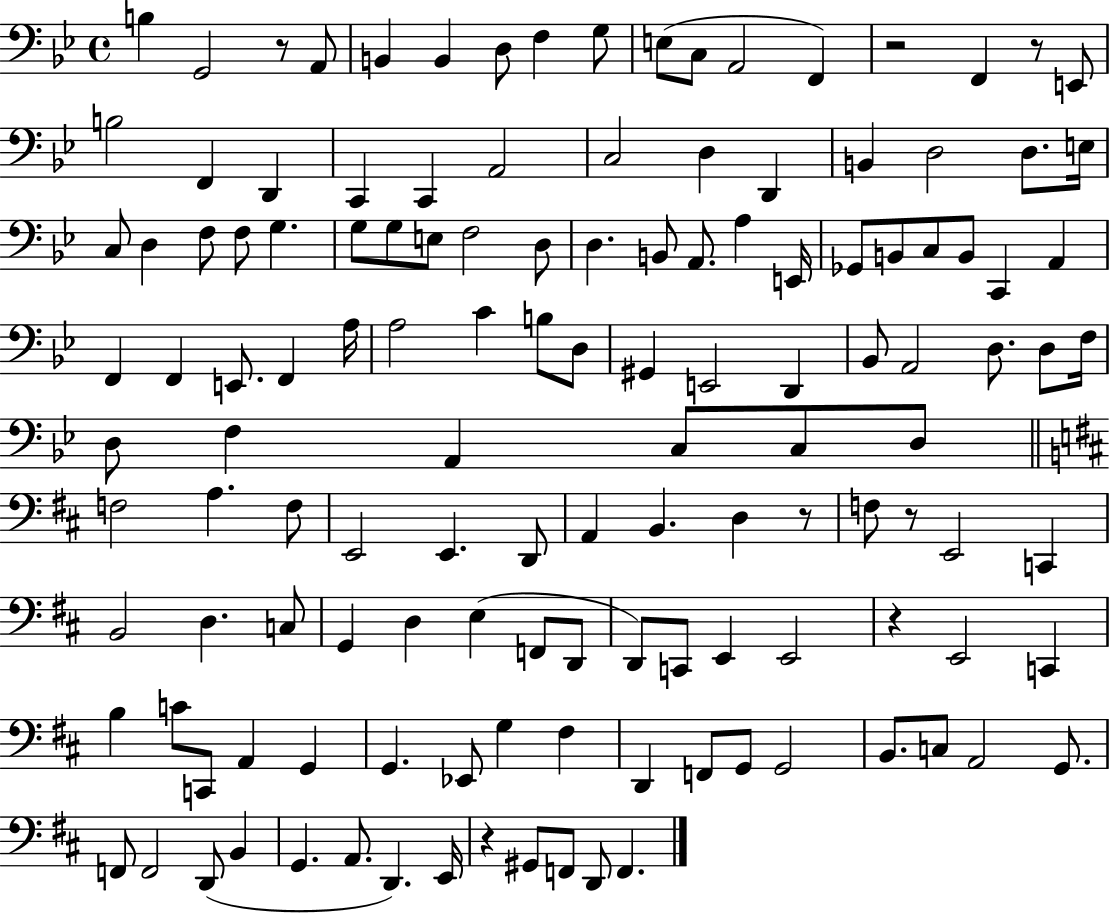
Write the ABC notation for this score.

X:1
T:
M:C
L:1/8
K:Bb clef=bass
=B,2 G,,4 z A,, | =B,,2 =B,,2 D, F,2 G, | (=E, C, A,,4 F,,2) | z4 F,,2 z =E,, |
=B,4 F,,2 D,,2 | C,,2 C,,2 A,,4 | C,4 D,2 D,,2 | =B,,2 D,4 D,3/2 =E,/2 |
C, D,2 F, F, G,3 | G, G, =E, F,4 D, | D,3 =B,, A,,3/2 A,2 =E,,/2 | _G,, =B,, C, =B,, C,,2 A,,2 |
F,,2 F,,2 =E,,3/2 F,,2 A,/2 | A,4 C2 =B, D, | ^G,,2 =E,,4 D,,2 | B,, A,,4 D,3/2 D, F,/2 |
D, F,2 A,,2 C, C, D, ||
K:Bm clef=bass
=F,4 A,3 =F, | E,,4 E,,3 D,, | A,,2 B,,3 D,2 z | =F, z E,,4 =C,,2 |
B,,4 D,3 =C, | G,,2 D,2 (E,2 =F,, D,, | D,,) =C,, E,,2 E,,4 | z2 E,,4 =C,,2 |
B,2 =C =C,, A,,2 G,,2 | G,,3 _E,, G,2 F,2 | D,,2 =F,, G,, G,,4 | B,,3/2 =C, A,,4 G,,3/2 |
=F,, =F,,4 (D,, B,,2 | G,,3 A,,3/2 D,,3) E,,/2 | z2 ^G,, =F,, D,, =F,,3 |]